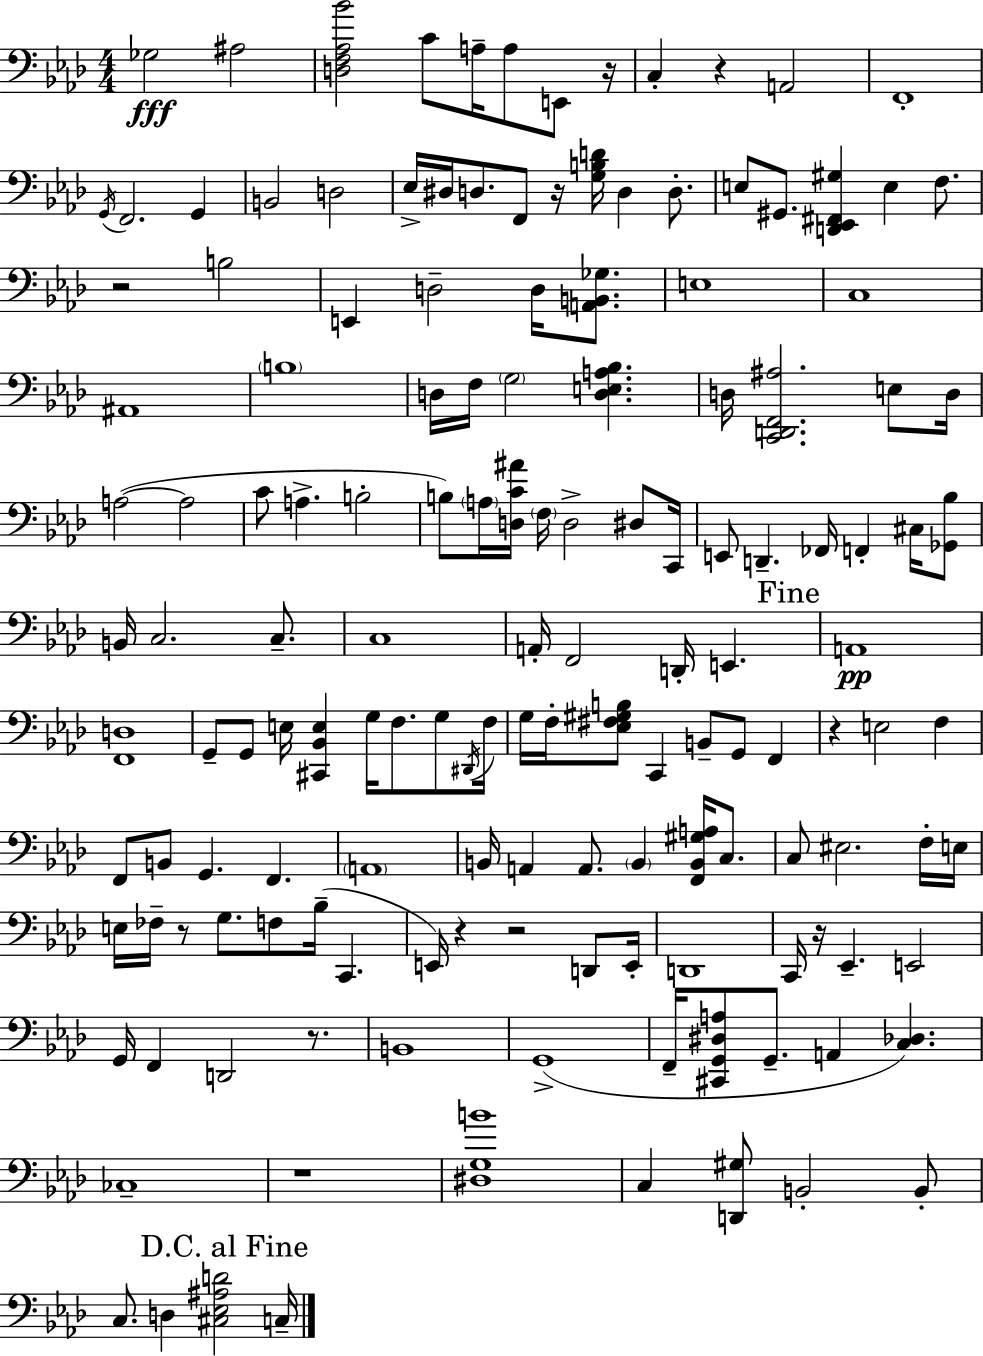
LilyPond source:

{
  \clef bass
  \numericTimeSignature
  \time 4/4
  \key aes \major
  ges2\fff ais2 | <d f aes bes'>2 c'8 a16-- a8 e,8 r16 | c4-. r4 a,2 | f,1-. | \break \acciaccatura { g,16 } f,2. g,4 | b,2 d2 | ees16-> dis16 d8. f,8 r16 <g b d'>16 d4 d8.-. | e8 gis,8. <d, ees, fis, gis>4 e4 f8. | \break r2 b2 | e,4 d2-- d16 <a, b, ges>8. | e1 | c1 | \break ais,1 | \parenthesize b1 | d16 f16 \parenthesize g2 <d e a bes>4. | d16 <c, d, f, ais>2. e8 d16 | \break a2~( a2 | c'8 a4.-> b2-. | b8) \parenthesize a16 <d c' ais'>16 \parenthesize f16 d2-> dis8 c,16 | e,8 d,4.-- fes,16 f,4-. cis16 <ges, bes>8 | \break b,16 c2. c8.-- | c1 | a,16-. f,2 d,16-. e,4. | \once \override Score.RehearsalMark.break-visibility = #begin-of-line-invisible \once \override Score.RehearsalMark.self-alignment-X = #RIGHT \mark "Fine" a,1\pp | \break <f, d>1 | g,8-- g,8 e16 <cis, bes, e>4 g16 f8. g8 \acciaccatura { dis,16 } f16 | g16 f16-. <ees fis gis b>8 c,4 b,8-- g,8 f,4 | r4 e2 f4 | \break f,8 b,8 g,4. f,4. | \parenthesize a,1 | b,16 a,4 a,8. \parenthesize b,4 <f, b, gis a>16 c8. | c8 eis2. f16-. e16 | \break e16 fes16-- r8 g8. f8 bes16--( c,4. | e,16) r4 r2 d,8 e,16-. | d,1 | c,16 r16 ees,4.-- e,2 | \break g,16 f,4 d,2 r8. | b,1 | g,1->( | f,16-- <cis, g, dis a>8 g,8.-- a,4 <c des>4.) | \break ces1-- | r1 | <dis g b'>1 | c4 <d, gis>8 b,2-. b,8-. | \break c8. d4 <cis ees ais d'>2 c16-- | \once \override Score.RehearsalMark.break-visibility = #begin-of-line-invisible \once \override Score.RehearsalMark.self-alignment-X = #RIGHT \mark "D.C. al Fine" \bar "|."
}